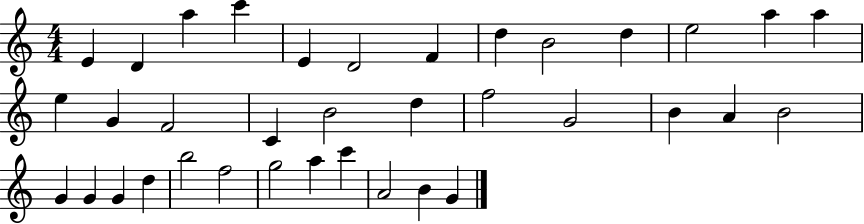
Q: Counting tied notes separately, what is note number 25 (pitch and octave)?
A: G4